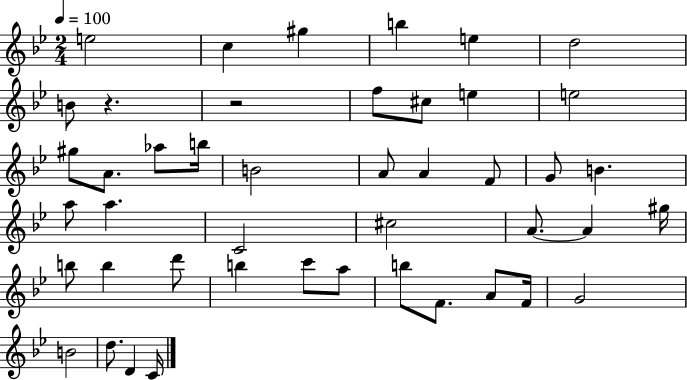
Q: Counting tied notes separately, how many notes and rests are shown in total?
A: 45